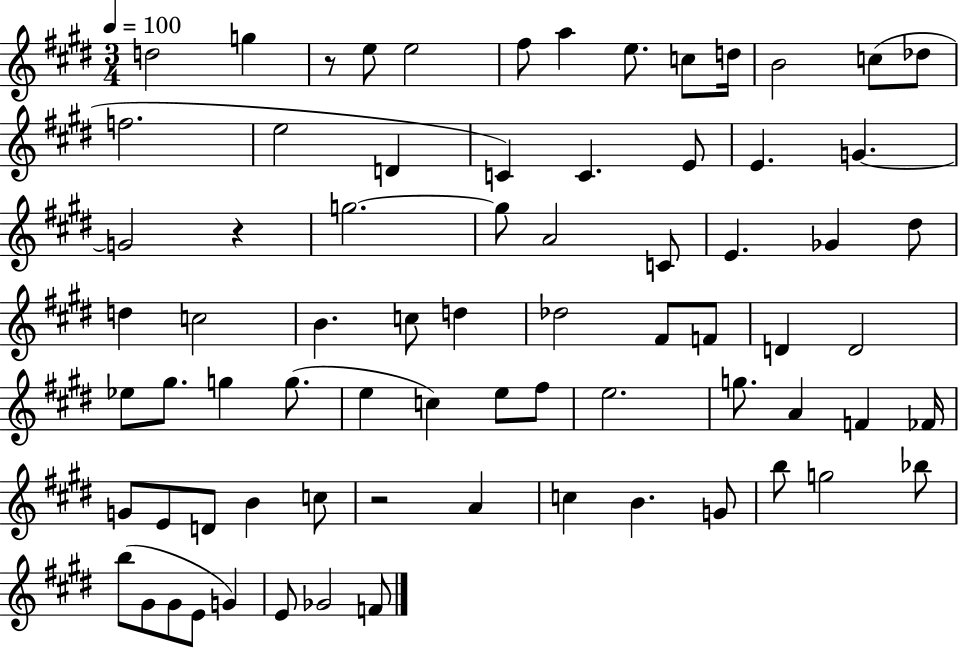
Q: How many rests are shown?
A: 3